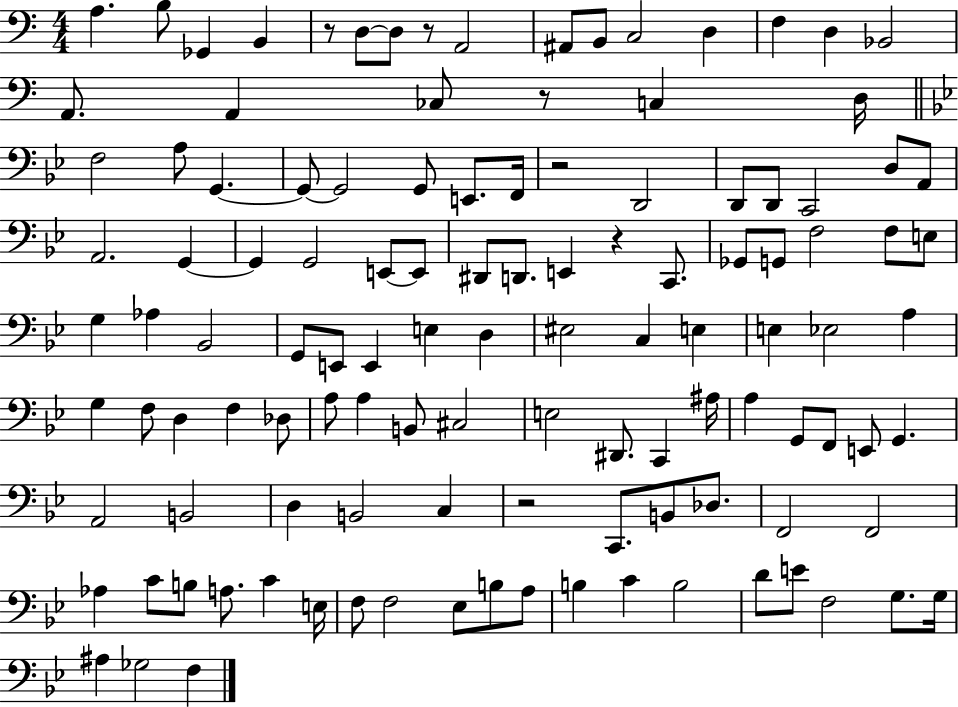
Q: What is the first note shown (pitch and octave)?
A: A3